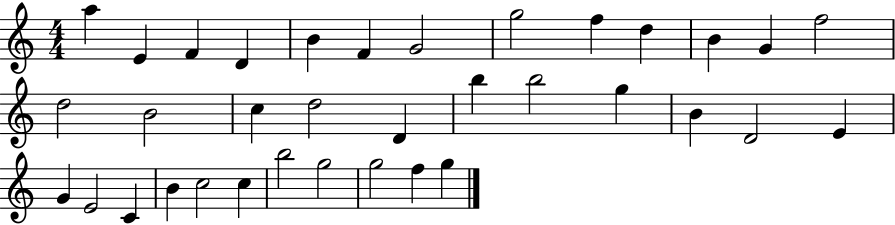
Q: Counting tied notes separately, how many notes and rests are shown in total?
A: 35